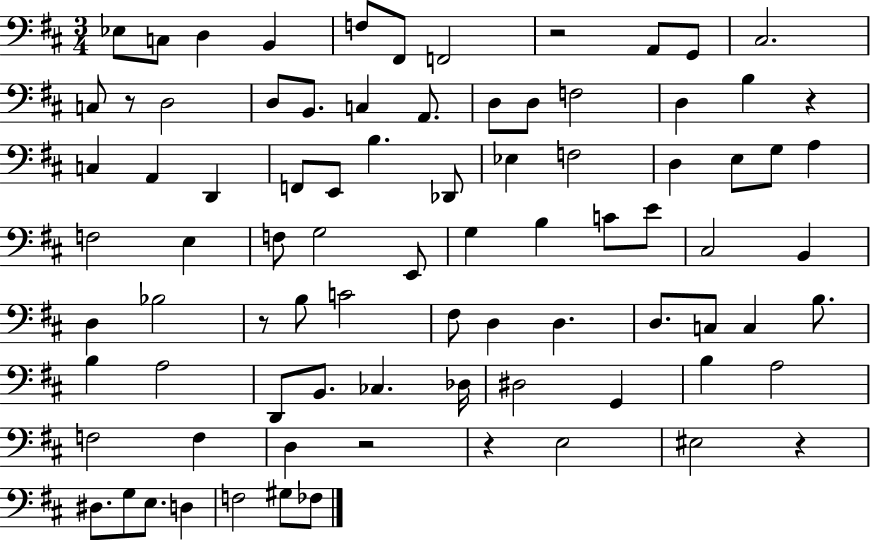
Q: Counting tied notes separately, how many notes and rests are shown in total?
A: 85